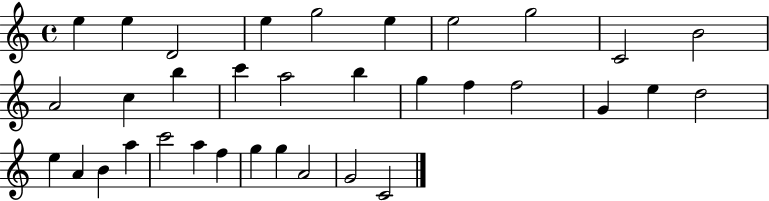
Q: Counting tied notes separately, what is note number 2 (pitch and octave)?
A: E5